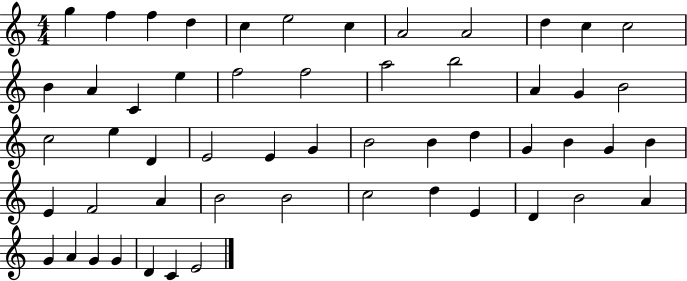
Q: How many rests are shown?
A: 0